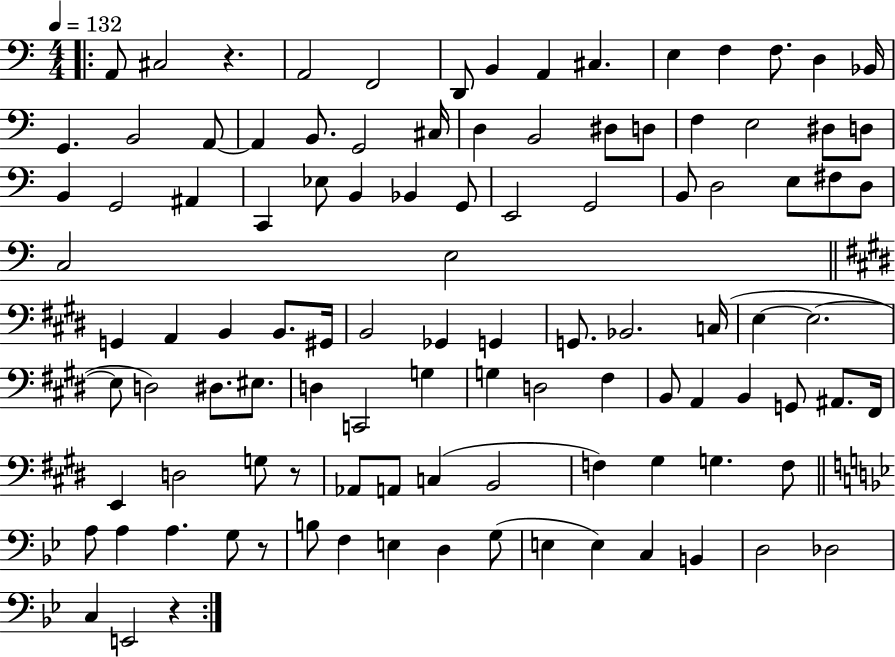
A2/e C#3/h R/q. A2/h F2/h D2/e B2/q A2/q C#3/q. E3/q F3/q F3/e. D3/q Bb2/s G2/q. B2/h A2/e A2/q B2/e. G2/h C#3/s D3/q B2/h D#3/e D3/e F3/q E3/h D#3/e D3/e B2/q G2/h A#2/q C2/q Eb3/e B2/q Bb2/q G2/e E2/h G2/h B2/e D3/h E3/e F#3/e D3/e C3/h E3/h G2/q A2/q B2/q B2/e. G#2/s B2/h Gb2/q G2/q G2/e. Bb2/h. C3/s E3/q E3/h. E3/e D3/h D#3/e. E#3/e. D3/q C2/h G3/q G3/q D3/h F#3/q B2/e A2/q B2/q G2/e A#2/e. F#2/s E2/q D3/h G3/e R/e Ab2/e A2/e C3/q B2/h F3/q G#3/q G3/q. F3/e A3/e A3/q A3/q. G3/e R/e B3/e F3/q E3/q D3/q G3/e E3/q E3/q C3/q B2/q D3/h Db3/h C3/q E2/h R/q